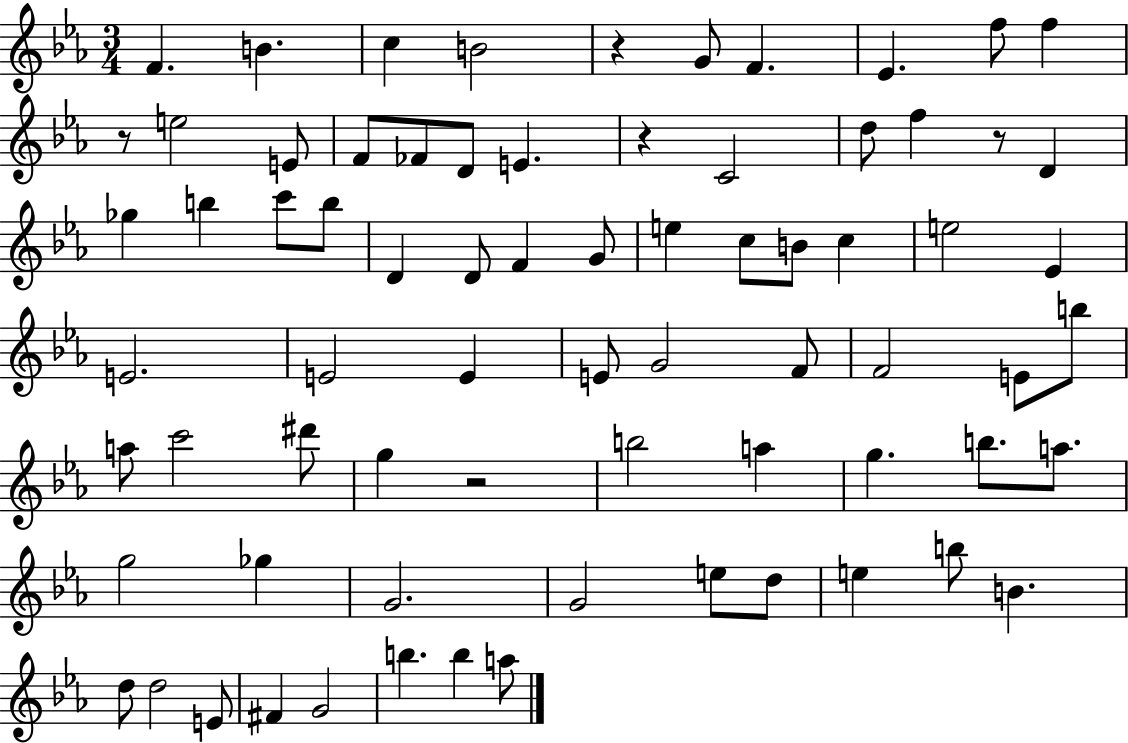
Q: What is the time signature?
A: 3/4